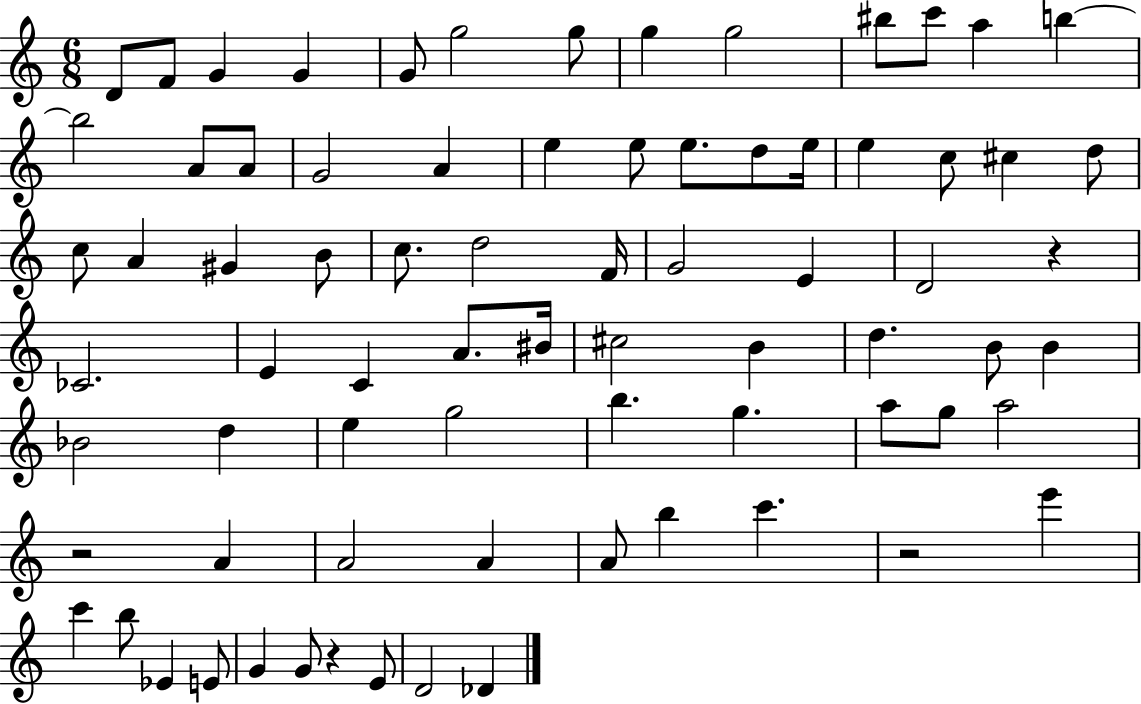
D4/e F4/e G4/q G4/q G4/e G5/h G5/e G5/q G5/h B#5/e C6/e A5/q B5/q B5/h A4/e A4/e G4/h A4/q E5/q E5/e E5/e. D5/e E5/s E5/q C5/e C#5/q D5/e C5/e A4/q G#4/q B4/e C5/e. D5/h F4/s G4/h E4/q D4/h R/q Cb4/h. E4/q C4/q A4/e. B#4/s C#5/h B4/q D5/q. B4/e B4/q Bb4/h D5/q E5/q G5/h B5/q. G5/q. A5/e G5/e A5/h R/h A4/q A4/h A4/q A4/e B5/q C6/q. R/h E6/q C6/q B5/e Eb4/q E4/e G4/q G4/e R/q E4/e D4/h Db4/q